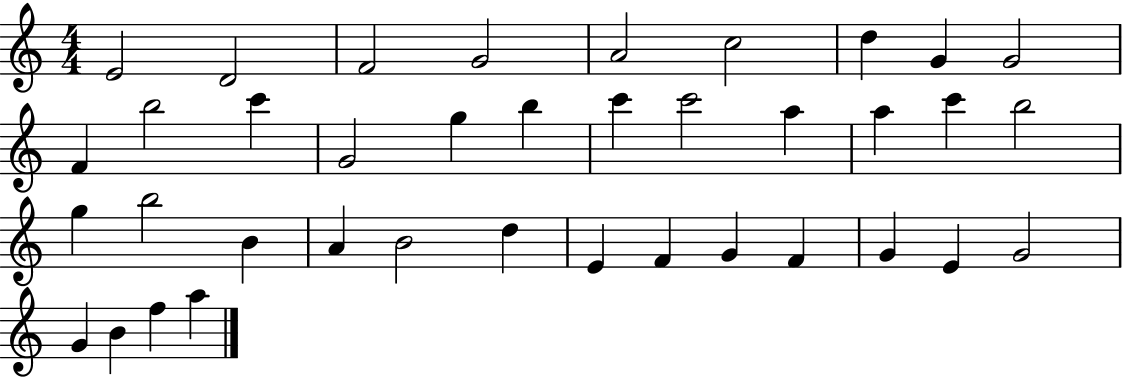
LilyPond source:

{
  \clef treble
  \numericTimeSignature
  \time 4/4
  \key c \major
  e'2 d'2 | f'2 g'2 | a'2 c''2 | d''4 g'4 g'2 | \break f'4 b''2 c'''4 | g'2 g''4 b''4 | c'''4 c'''2 a''4 | a''4 c'''4 b''2 | \break g''4 b''2 b'4 | a'4 b'2 d''4 | e'4 f'4 g'4 f'4 | g'4 e'4 g'2 | \break g'4 b'4 f''4 a''4 | \bar "|."
}